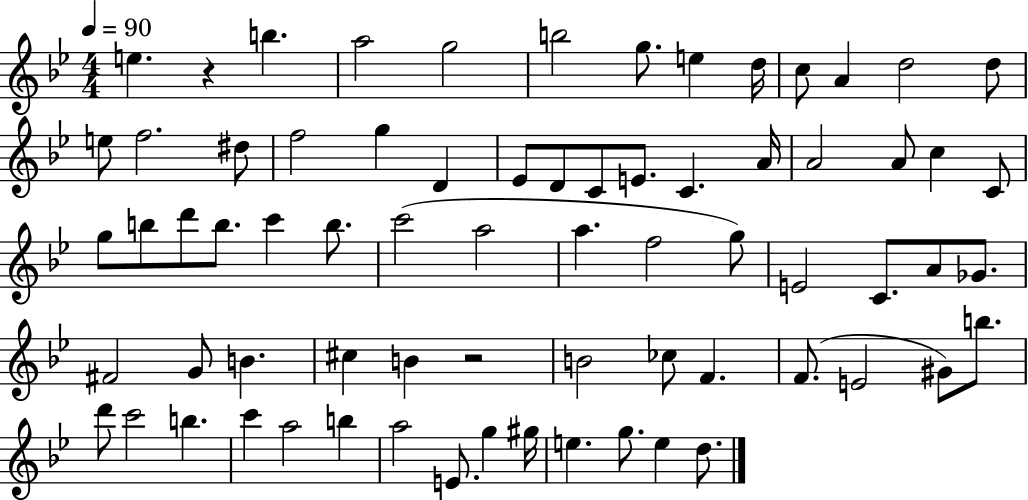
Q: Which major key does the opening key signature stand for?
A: Bb major